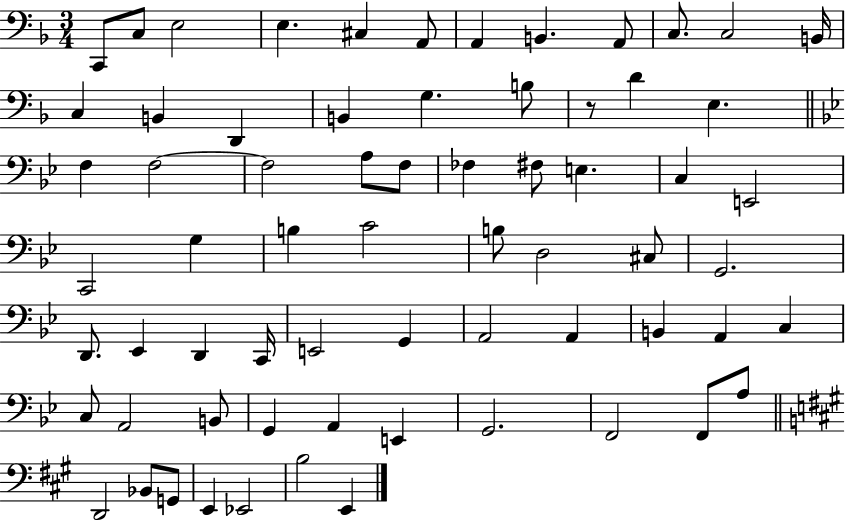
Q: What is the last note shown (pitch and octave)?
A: E2